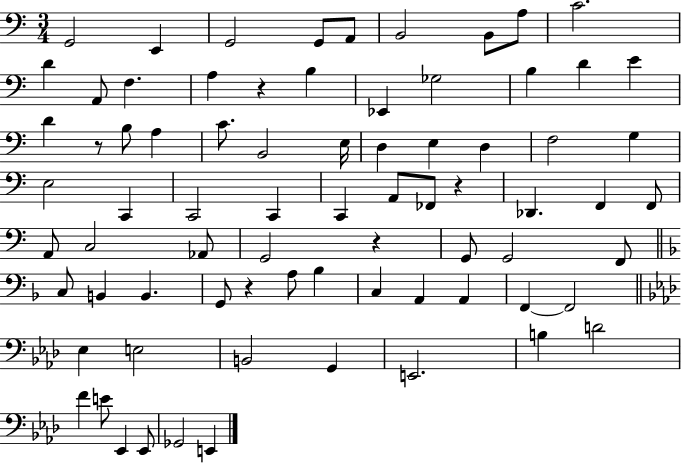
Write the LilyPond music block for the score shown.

{
  \clef bass
  \numericTimeSignature
  \time 3/4
  \key c \major
  g,2 e,4 | g,2 g,8 a,8 | b,2 b,8 a8 | c'2. | \break d'4 a,8 f4. | a4 r4 b4 | ees,4 ges2 | b4 d'4 e'4 | \break d'4 r8 b8 a4 | c'8. b,2 e16 | d4 e4 d4 | f2 g4 | \break e2 c,4 | c,2 c,4 | c,4 a,8 fes,8 r4 | des,4. f,4 f,8 | \break a,8 c2 aes,8 | g,2 r4 | g,8 g,2 f,8 | \bar "||" \break \key f \major c8 b,4 b,4. | g,8 r4 a8 bes4 | c4 a,4 a,4 | f,4~ f,2 | \break \bar "||" \break \key f \minor ees4 e2 | b,2 g,4 | e,2. | b4 d'2 | \break f'4 e'8 ees,4 ees,8 | ges,2 e,4 | \bar "|."
}